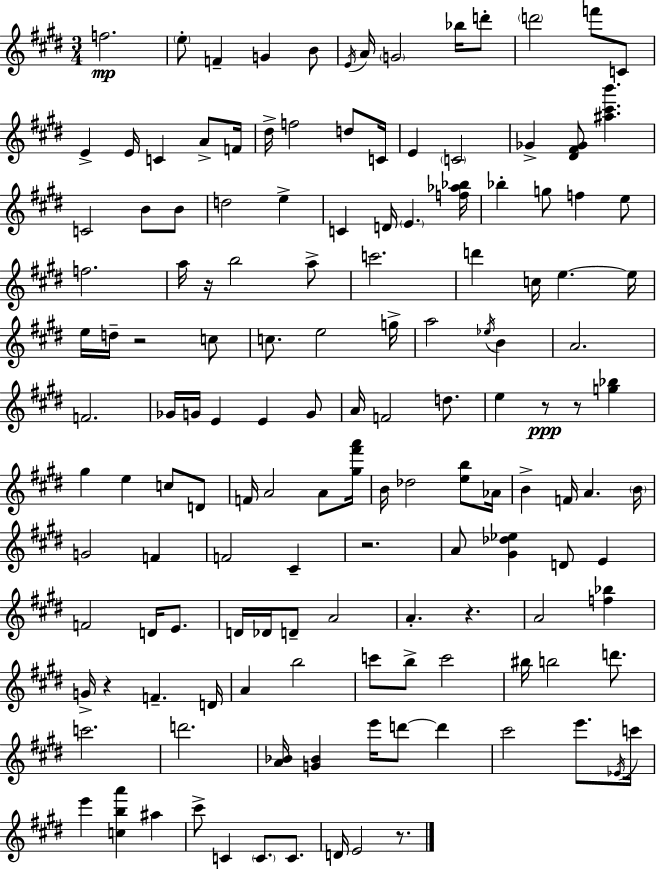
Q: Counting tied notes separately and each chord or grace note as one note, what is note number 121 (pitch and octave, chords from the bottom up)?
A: D6